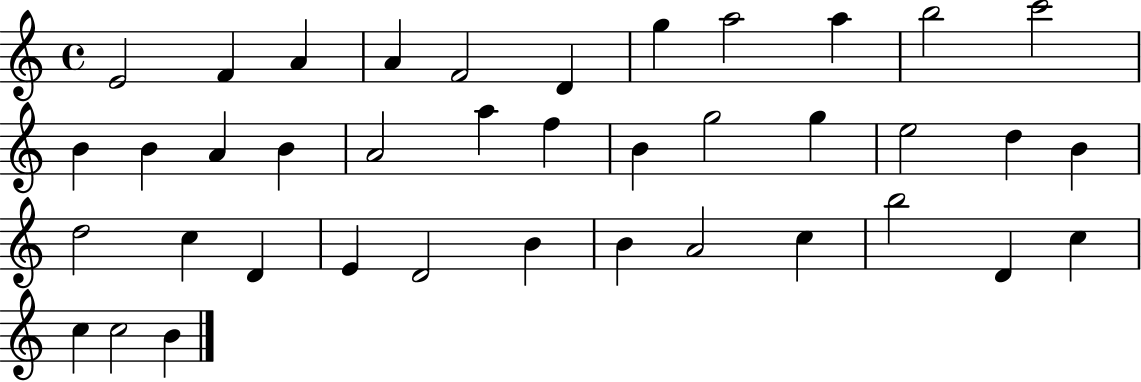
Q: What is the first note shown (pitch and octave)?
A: E4